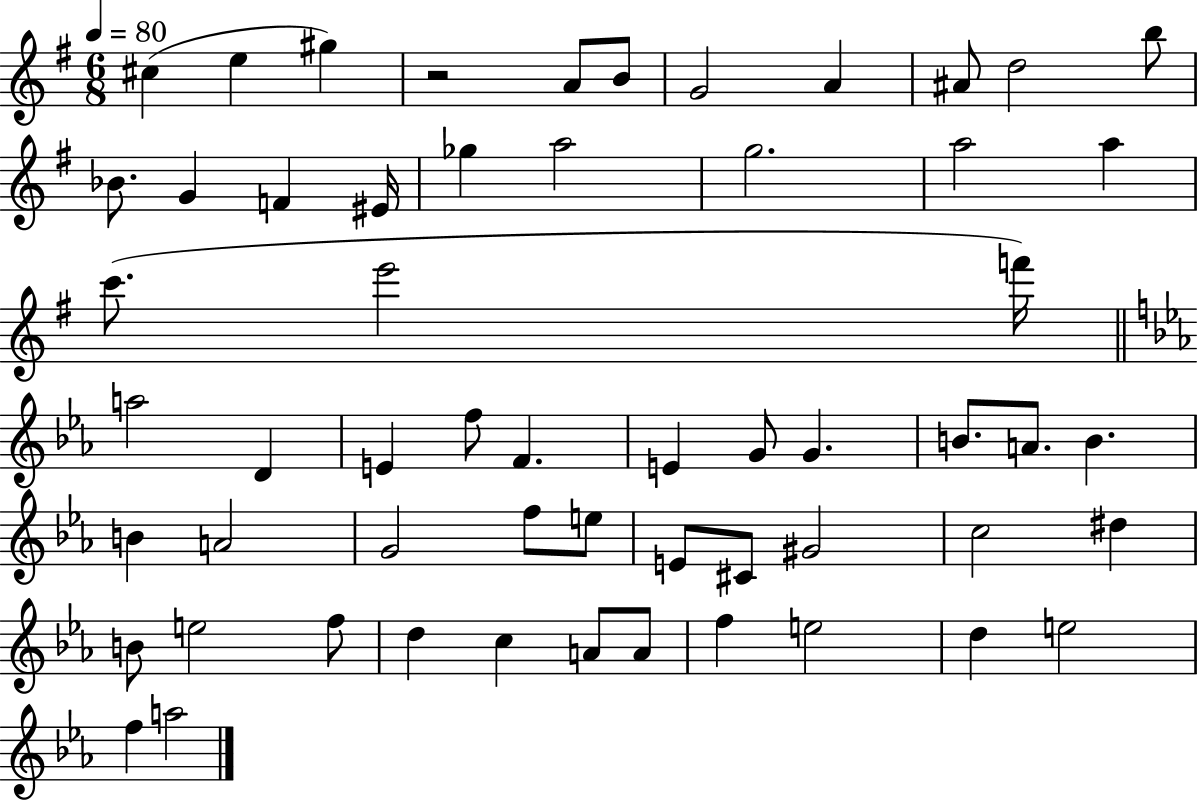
C#5/q E5/q G#5/q R/h A4/e B4/e G4/h A4/q A#4/e D5/h B5/e Bb4/e. G4/q F4/q E#4/s Gb5/q A5/h G5/h. A5/h A5/q C6/e. E6/h F6/s A5/h D4/q E4/q F5/e F4/q. E4/q G4/e G4/q. B4/e. A4/e. B4/q. B4/q A4/h G4/h F5/e E5/e E4/e C#4/e G#4/h C5/h D#5/q B4/e E5/h F5/e D5/q C5/q A4/e A4/e F5/q E5/h D5/q E5/h F5/q A5/h